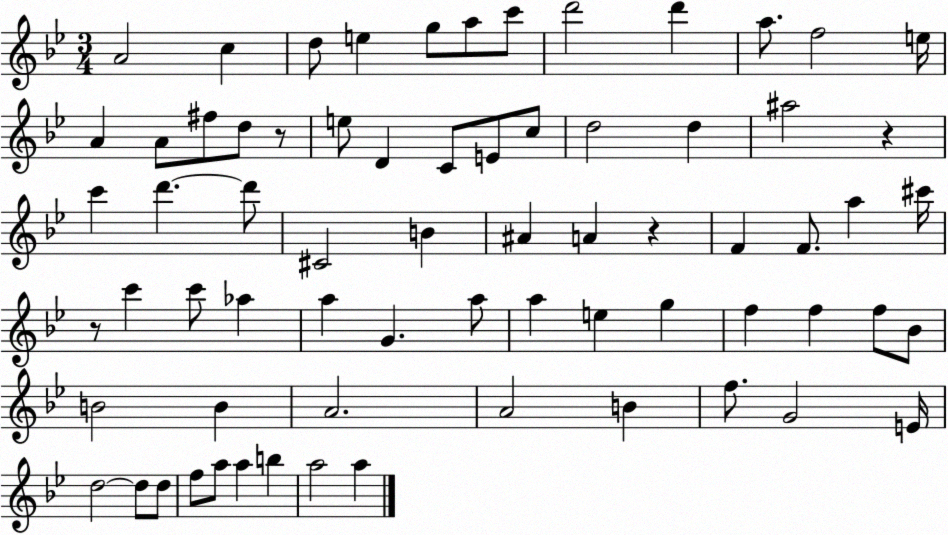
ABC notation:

X:1
T:
M:3/4
L:1/8
K:Bb
A4 c2 | d =e2 g a c' | d'4 d'2 | a3/2 f4 =e/2 |
A2 A ^f d z | =e D2 C =E c | d4 d2 | ^a4 z2 |
c'2 d'3- d' | ^C4 =B2 | ^A2 =A2 z2 | F2 F3/2 a2 ^c'/2 |
z c'2 c' _a2 | a2 G3 a | a2 =e2 g2 | f2 f2 f B |
=B4 =B2 | A6 | A4 =B2 | f3/2 G4 =E/2 |
d4- d d | f a a2 =b2 | a4 a2 |]